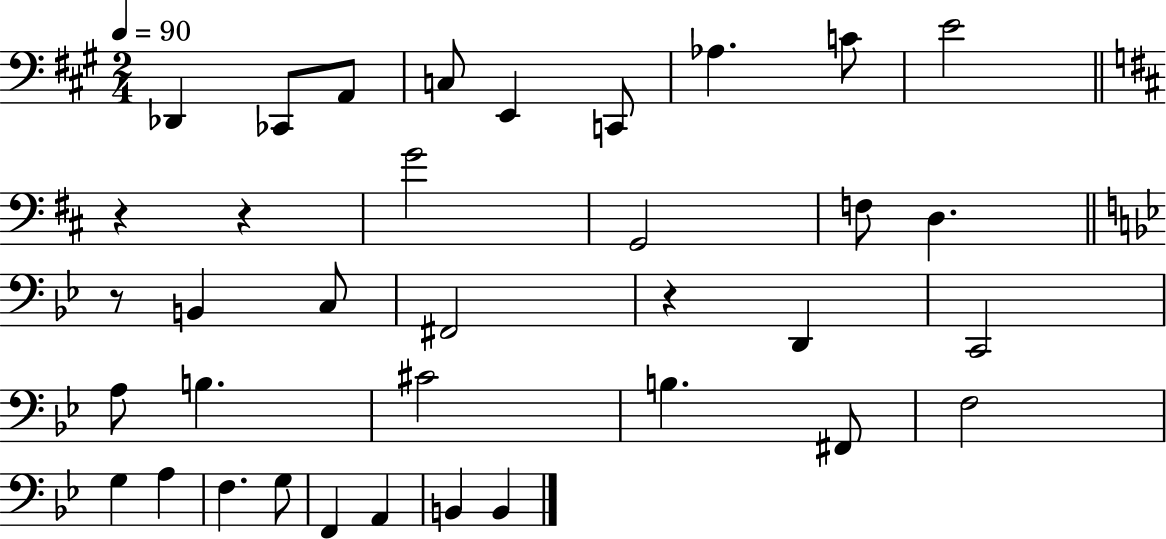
{
  \clef bass
  \numericTimeSignature
  \time 2/4
  \key a \major
  \tempo 4 = 90
  des,4 ces,8 a,8 | c8 e,4 c,8 | aes4. c'8 | e'2 | \break \bar "||" \break \key d \major r4 r4 | g'2 | g,2 | f8 d4. | \break \bar "||" \break \key bes \major r8 b,4 c8 | fis,2 | r4 d,4 | c,2 | \break a8 b4. | cis'2 | b4. fis,8 | f2 | \break g4 a4 | f4. g8 | f,4 a,4 | b,4 b,4 | \break \bar "|."
}